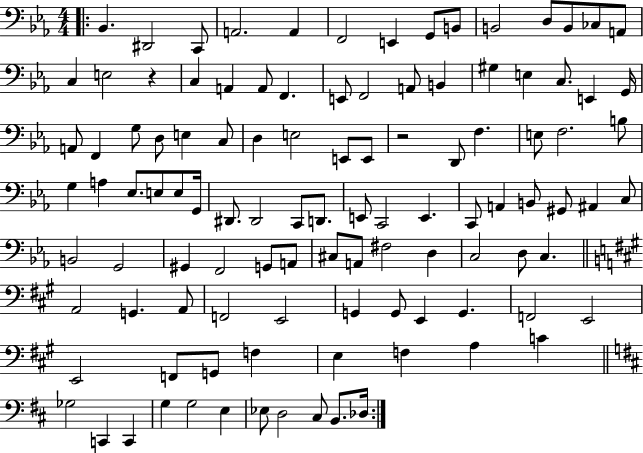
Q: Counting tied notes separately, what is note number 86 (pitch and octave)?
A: F2